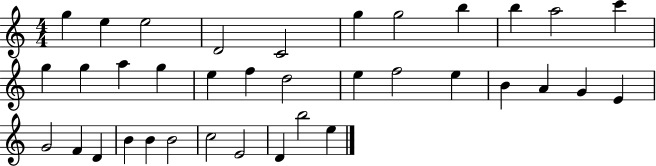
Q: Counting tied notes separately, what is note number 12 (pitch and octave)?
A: G5